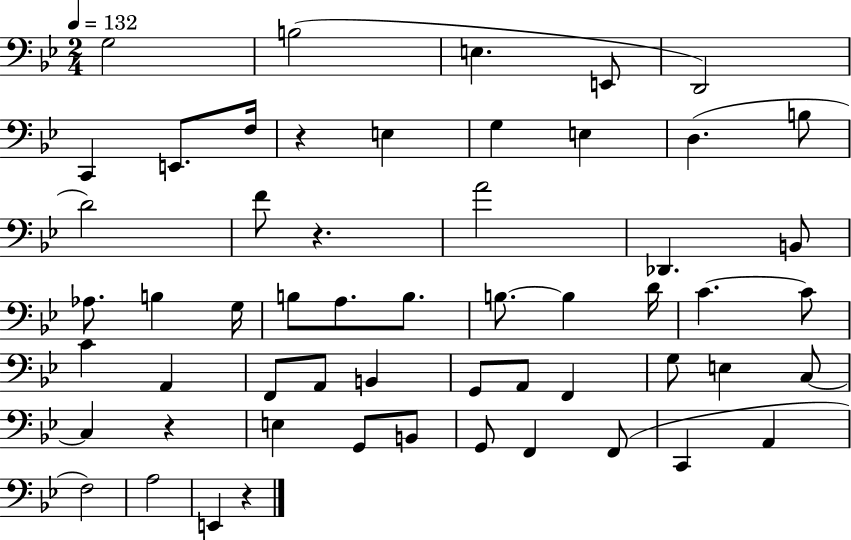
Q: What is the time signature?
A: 2/4